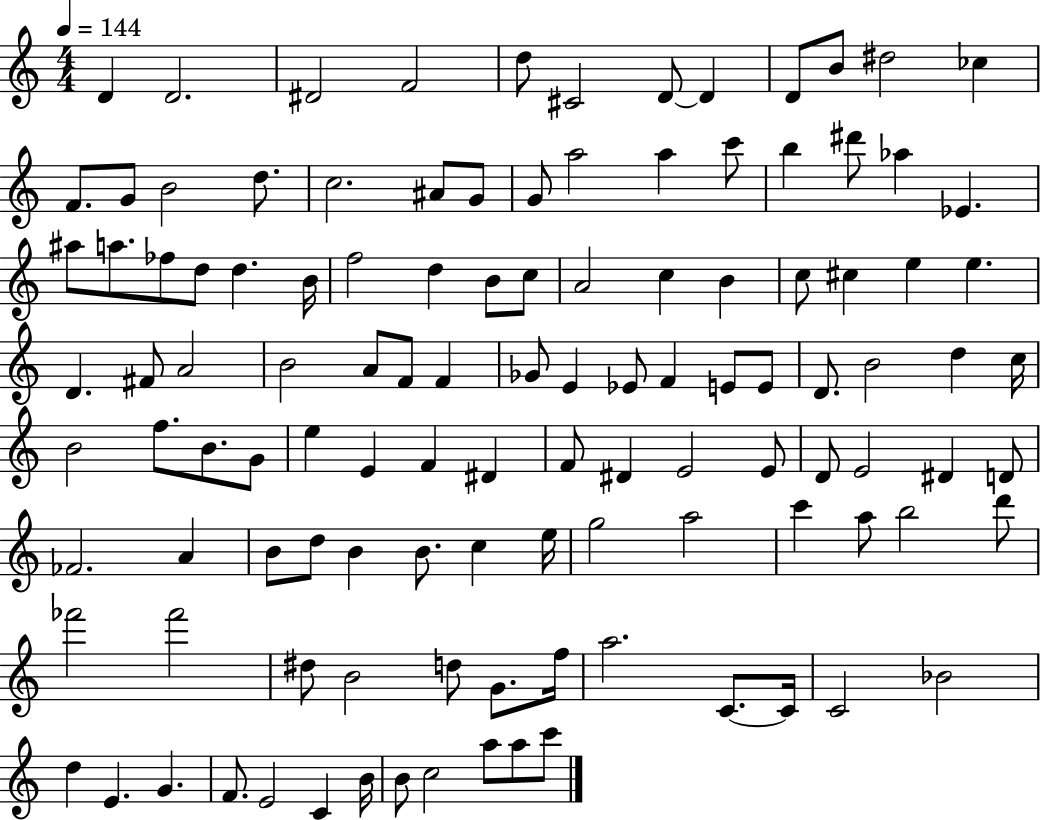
X:1
T:
M:4/4
L:1/8
Q:1/4=144
K:C
D2 D6 | ^D4 F4 | d ^C4 D- D2 | D B ^d4 _c2 |
F3/2 G B4 d3/2 | c6 ^A G | G a4 a2 c' | b2 ^d' _a2 _E3 |
^a =a3/2 _f d d3 B/2 | f4 d2 B c | A4 c2 B2 | c ^c2 e2 e3 |
D3 ^F A4 | B4 A F F2 | _G E2 _E F2 =E =E | D3/2 B4 d2 c/2 |
B4 f3/2 B3/2 G | e2 E2 F2 ^D2 | F ^D2 E4 E | D E4 ^D2 =D |
_F6 A2 | B d B2 B3/2 c2 e/2 | g4 a4 | c'2 a b4 d' |
_f'4 _f'4 | ^d B4 =d G3/2 f/2 | a6 C3/2- C/2 | C4 _B4 |
d2 E3 G3 | F3/2 E4 C2 B/2 | B c4 a a c' |]